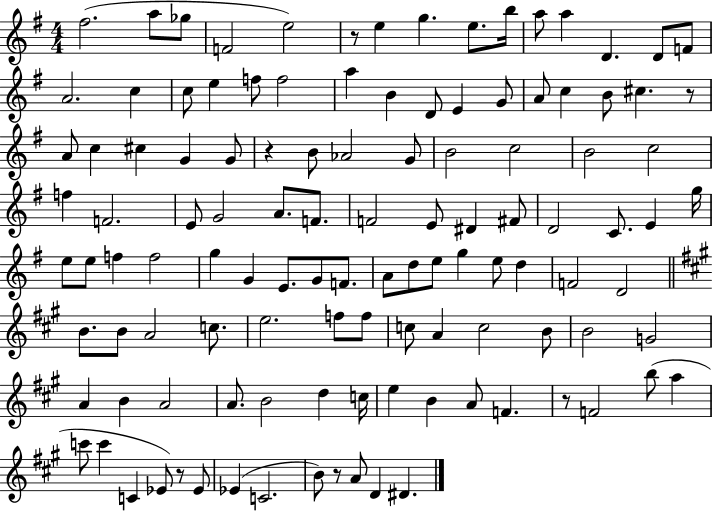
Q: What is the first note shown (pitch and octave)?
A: F#5